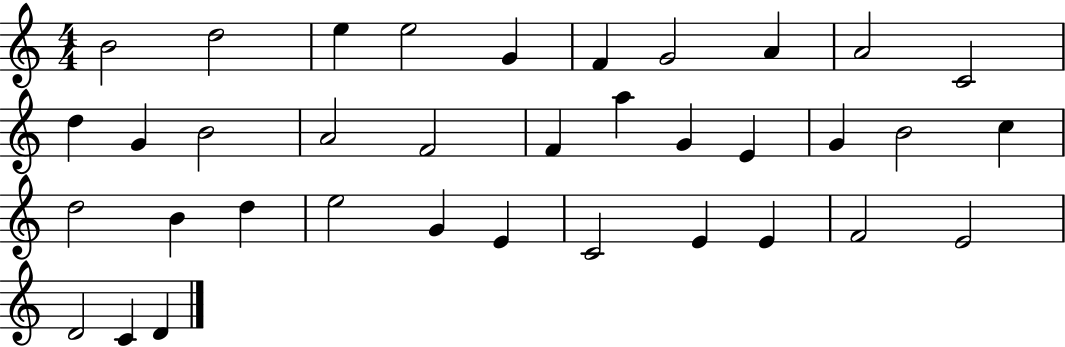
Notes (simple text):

B4/h D5/h E5/q E5/h G4/q F4/q G4/h A4/q A4/h C4/h D5/q G4/q B4/h A4/h F4/h F4/q A5/q G4/q E4/q G4/q B4/h C5/q D5/h B4/q D5/q E5/h G4/q E4/q C4/h E4/q E4/q F4/h E4/h D4/h C4/q D4/q